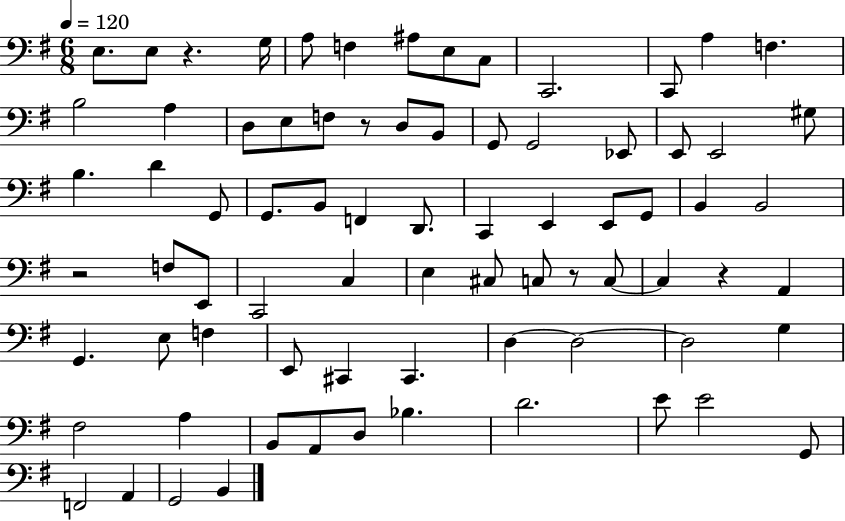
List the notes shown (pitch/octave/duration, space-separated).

E3/e. E3/e R/q. G3/s A3/e F3/q A#3/e E3/e C3/e C2/h. C2/e A3/q F3/q. B3/h A3/q D3/e E3/e F3/e R/e D3/e B2/e G2/e G2/h Eb2/e E2/e E2/h G#3/e B3/q. D4/q G2/e G2/e. B2/e F2/q D2/e. C2/q E2/q E2/e G2/e B2/q B2/h R/h F3/e E2/e C2/h C3/q E3/q C#3/e C3/e R/e C3/e C3/q R/q A2/q G2/q. E3/e F3/q E2/e C#2/q C#2/q. D3/q D3/h D3/h G3/q F#3/h A3/q B2/e A2/e D3/e Bb3/q. D4/h. E4/e E4/h G2/e F2/h A2/q G2/h B2/q